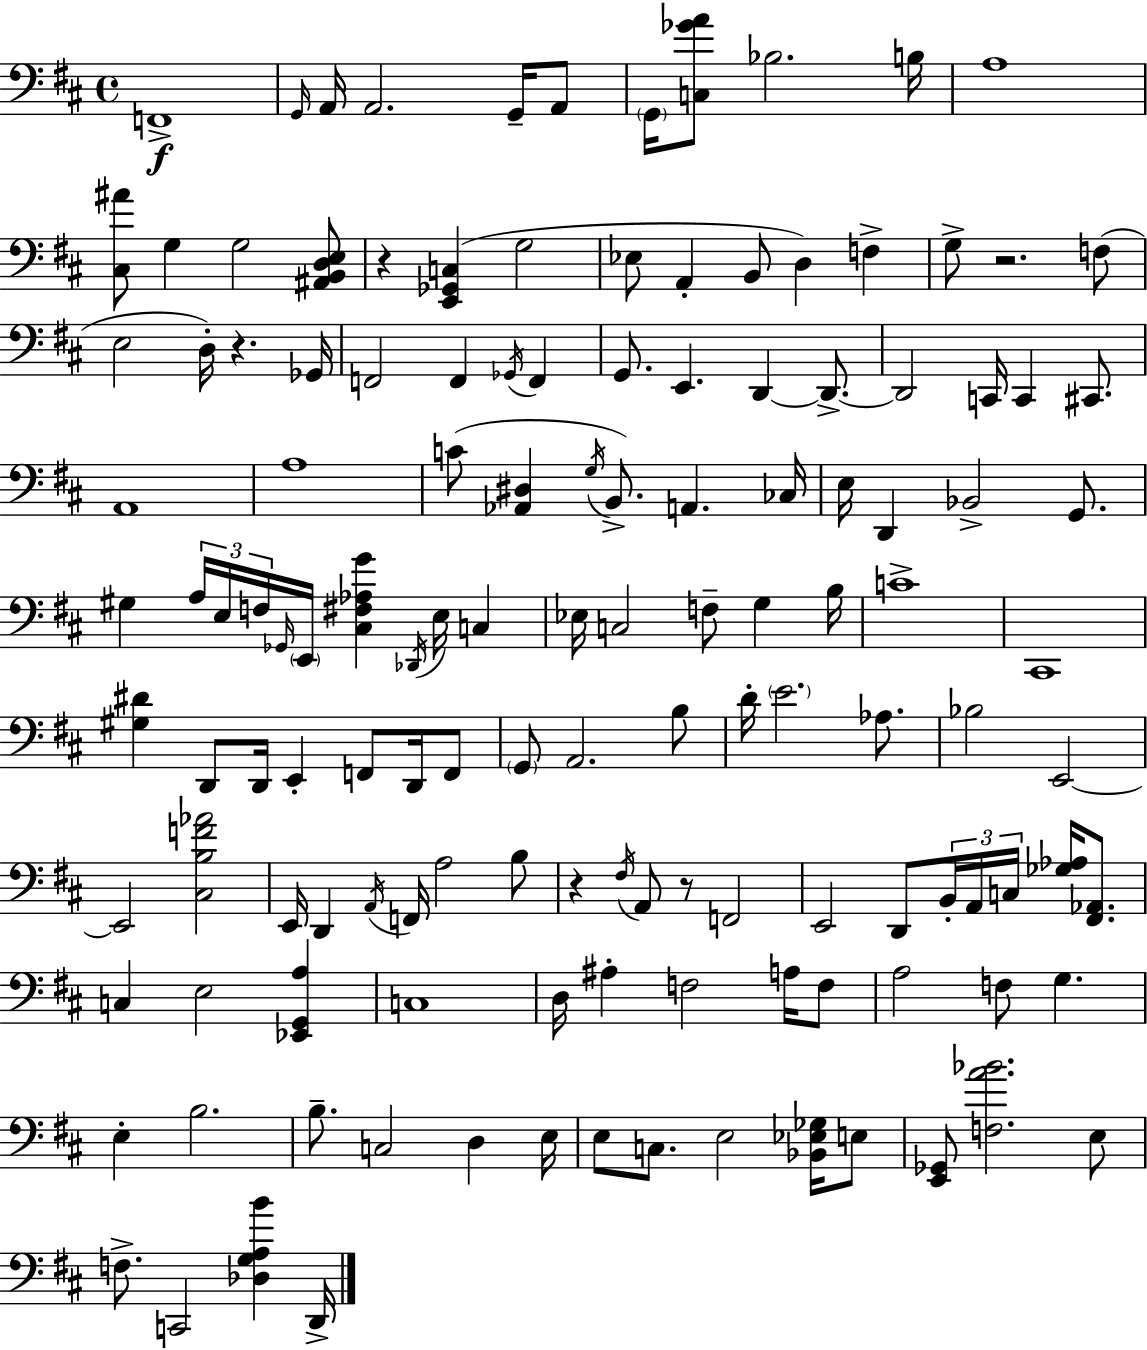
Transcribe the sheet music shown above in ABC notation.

X:1
T:
M:C
L:1/8
K:D clef=bass
!f!!accent!=F,,8 | {G,,/2} A,,/2 A,,6 !tenuto!G,,/2 A,, | G,,/2 [=C,_GA] _B,6 =B,/2 | A,8 |
[C,^A] G,2 G,4 [^A,,B,,D,E,] | z2 ([E,,_G,,=C,]2 =G,4 | _E, .A,,2 B,, D,2) !accent!=F,2 | !accent!G, z6 (=F, |
E,4 .D,/2) z3 _G,,/2 | =F,,4 =F,,2 {/_G,,/2} =F,,2 | G,,3/2 E,,3 D,,2- !accent!D,,3/2- | D,,4 =C,,/2 =C,,2 ^C,,3/2 |
A,,8 | A,8 | (=C [_A,,^D,]2 {/G,/2} !accent!B,,3/2) =A,,3 _C,/2 | E,/2 D,,2 !accent!_B,,4 G,,3/2 |
^G,2 (3A,/2 E,/2 =F,/2 {_G,,/2} E,,/2 [C,^F,_A,=G]2 {/_D,,/2} E,/2 =C,2 | _E,/2 =C,4 !tenuto!=F, G,2 B,/2 | !accent!=C8 | C,,8 |
[^G,^D]2 =D,, =D,,/2 .E,,2 =F,, =D,,/2 =F,, | G,, A,,6 B, | .D/2 E6 _A,3/2 | _B,4 E,,4- |
E,,4 [C,B,=F_A]4 | E,,/2 D,,2 {/A,,/2} =F,,/2 A,4 B, | z2 {/F,/2} A,, z =F,,4 | E,,4 D,, (3.B,,/2 A,,/2 =C,/2 [_G,_A,]/2 [F,,_A,,]3/2 |
=C,2 E,4 [_E,,G,,A,]2 | =C,8 | D,/2 .^A,2 =F,4 =A,/2 =F, | A,4 =F, G,3 |
.E,2 B,6 | !tenuto!B,3/2 =C,4 D,2 E,/2 | E, =C,3/2 E,4 [_B,,_E,_G,]/2 =E, | [E,,_G,,] [=F,A_B]6 E, |
!accent!=F,3/2 =C,,4 [_D,G,A,B]2 !accent!=D,,/2 |]